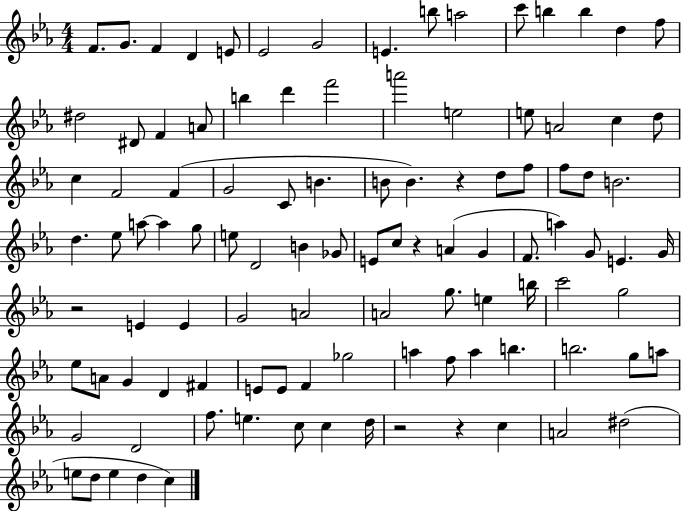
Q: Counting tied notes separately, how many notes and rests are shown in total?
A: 105